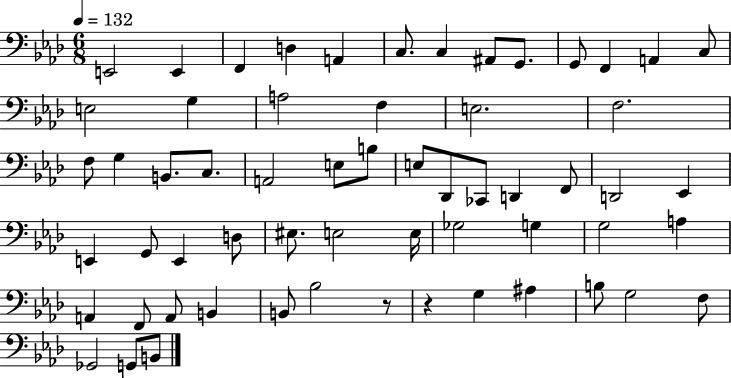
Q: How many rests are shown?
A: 2